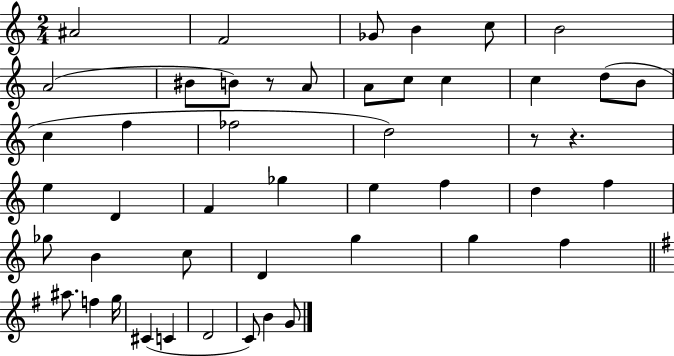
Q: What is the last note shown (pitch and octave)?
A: G4